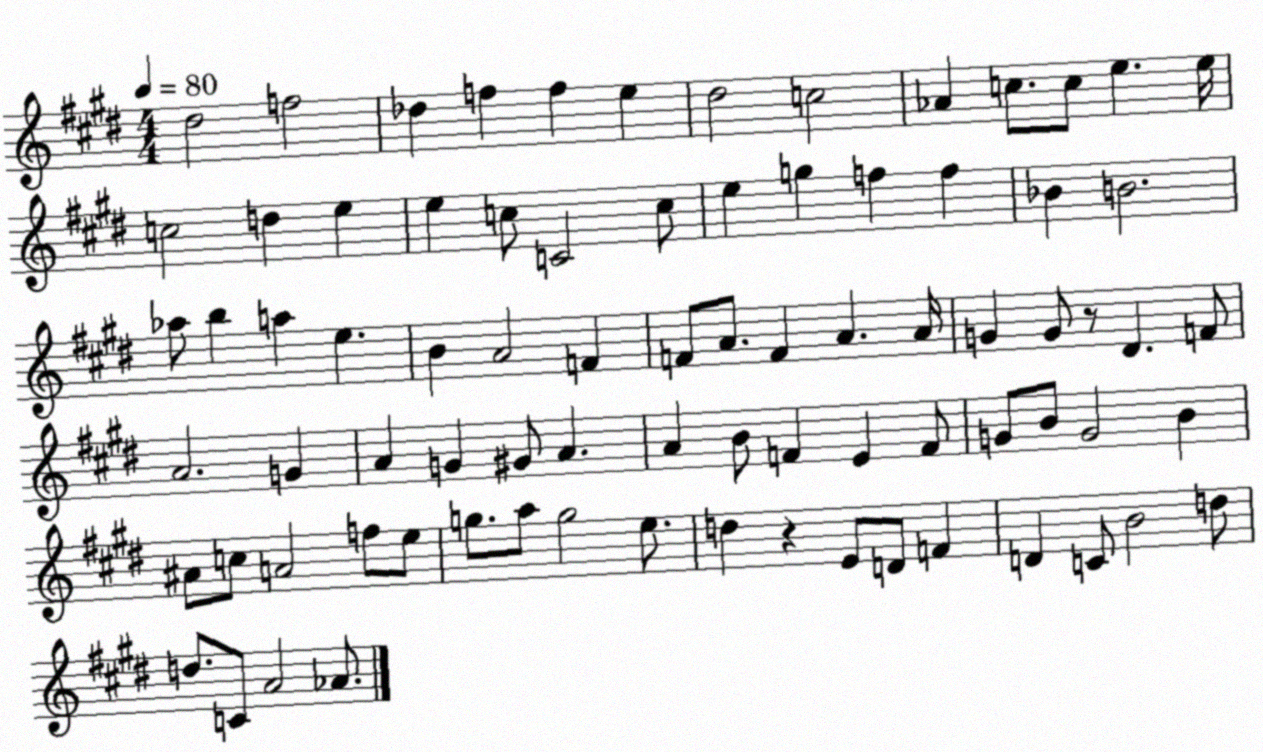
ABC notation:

X:1
T:
M:4/4
L:1/8
Q:1/4=80
K:E
d4 =f4 | _d2 =f2 =f2 e2 | d4 =c4 | _A2 =c3/2 =c e3 e/2 |
=c4 =d2 e2 | e2 =c =C4 =c | e2 =g2 =f2 =f2 | _B2 =B6 |
_a b2 =a2 e3 | B2 A4 =F2 | =F A3/2 =F2 A3 A/2 | =G2 =G z D3 =F |
A6 =G2 | A2 =G2 ^G A3 | A2 B =F2 E2 =F | =G B =G4 B2 |
^A =c =A4 =f e | =g3/2 a =g4 e3/2 | =d2 z2 E =D =F2 | =D2 =C B4 =d |
=d3/2 =C A4 _A3/2 |]